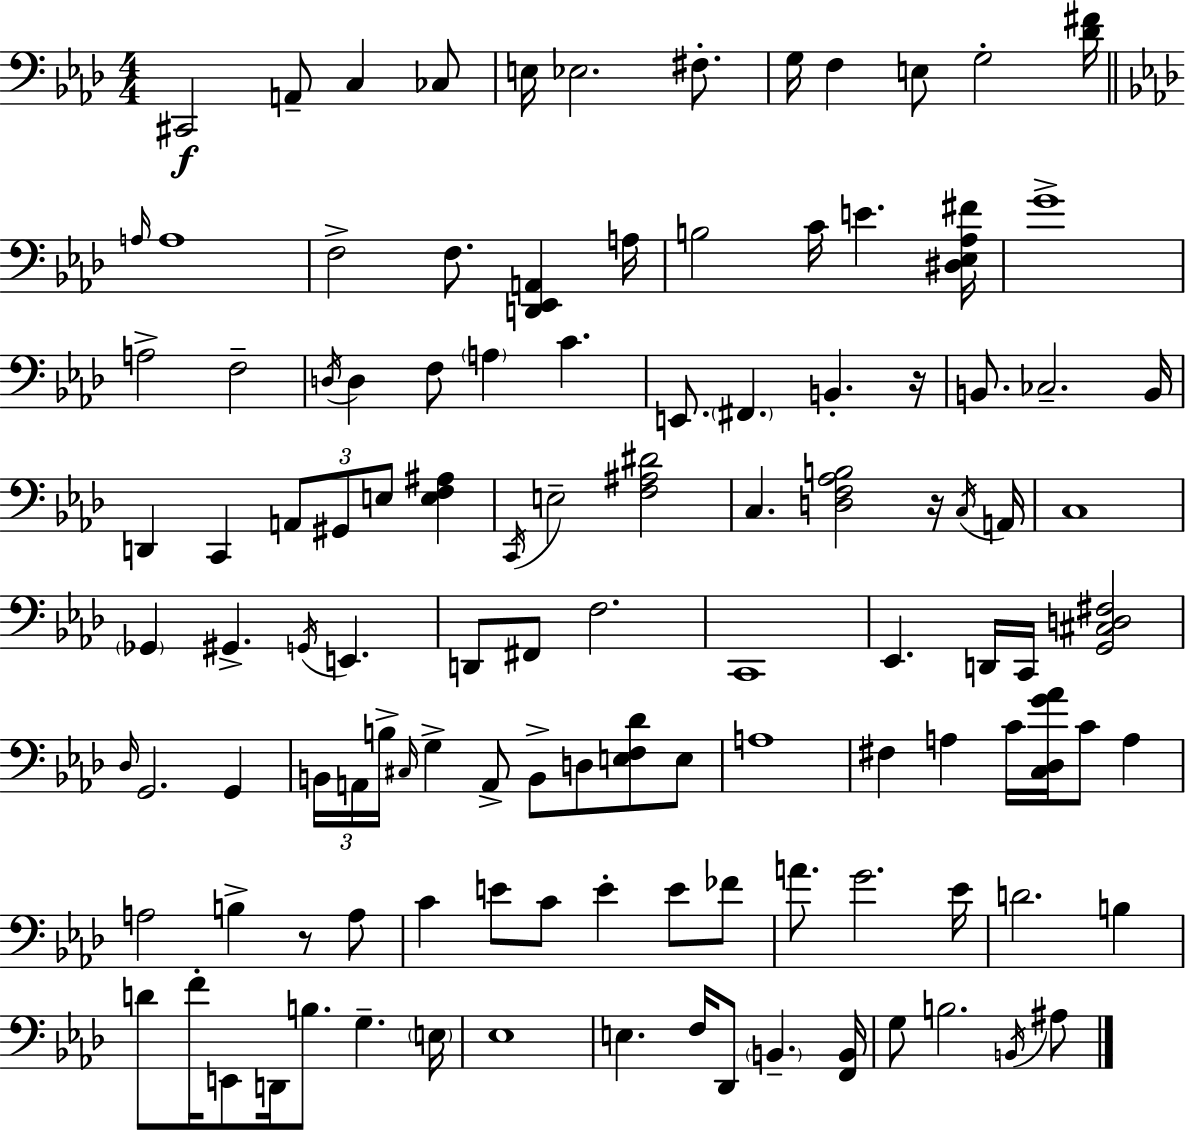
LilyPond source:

{
  \clef bass
  \numericTimeSignature
  \time 4/4
  \key aes \major
  cis,2\f a,8-- c4 ces8 | e16 ees2. fis8.-. | g16 f4 e8 g2-. <des' fis'>16 | \bar "||" \break \key aes \major \grace { a16 } a1 | f2-> f8. <d, ees, a,>4 a16 | b2 c'16 e'4. <dis ees aes fis'>16 | g'1-> | \break a2-> f2-- | \acciaccatura { d16 } d4 f8 \parenthesize a4 c'4. | e,8. \parenthesize fis,4. b,4.-. r16 | b,8. ces2.-- b,16 | \break d,4 c,4 \tuplet 3/2 { a,8 gis,8 e8 } <e f ais>4 | \acciaccatura { c,16 } e2-- <f ais dis'>2 | c4. <d f aes b>2 r16 \acciaccatura { c16 } a,16 | c1 | \break \parenthesize ges,4 gis,4.-> \acciaccatura { g,16 } e,4. | d,8 fis,8 f2. | c,1 | ees,4. d,16 c,16 <g, cis d fis>2 | \break \grace { des16 } g,2. g,4 | \tuplet 3/2 { b,16 a,16 b16-> } \grace { cis16 } g4-> a,8-> b,8-> d8 <e f des'>8 e8 | a1 | fis4 a4 c'16 <c des g' aes'>16 c'8 a4 | \break a2 b4-> r8 a8 | c'4 e'8 c'8 e'4-. e'8 fes'8 | a'8. g'2. ees'16 | d'2. b4 | \break d'8 f'16-. e,8 d,16 b8. g4.-- \parenthesize e16 | ees1 | e4. f16 des,8 \parenthesize b,4.-- <f, b,>16 | g8 b2. \acciaccatura { b,16 } ais8 | \break \bar "|."
}